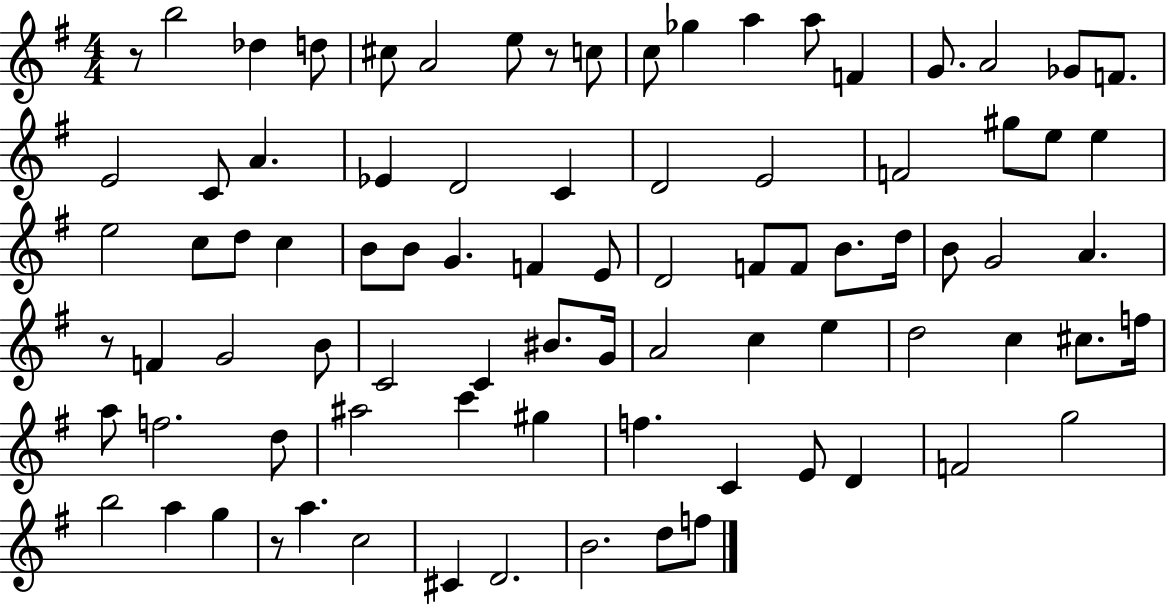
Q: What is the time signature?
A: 4/4